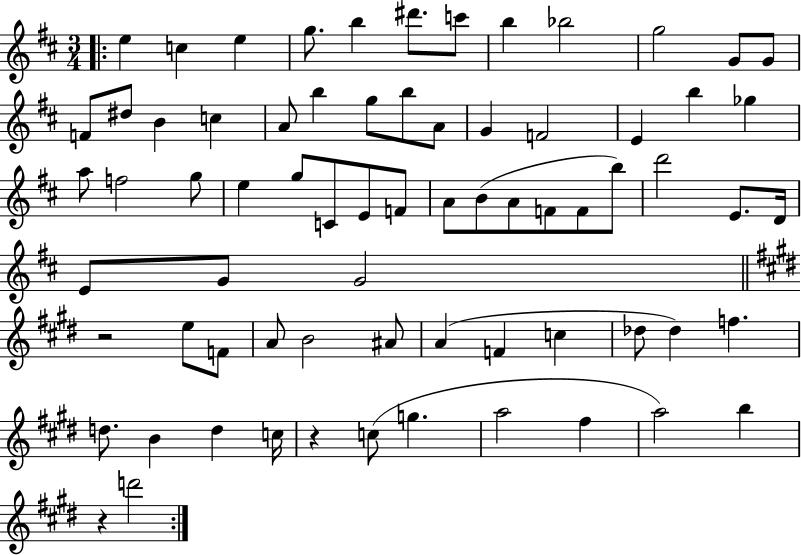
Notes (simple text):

E5/q C5/q E5/q G5/e. B5/q D#6/e. C6/e B5/q Bb5/h G5/h G4/e G4/e F4/e D#5/e B4/q C5/q A4/e B5/q G5/e B5/e A4/e G4/q F4/h E4/q B5/q Gb5/q A5/e F5/h G5/e E5/q G5/e C4/e E4/e F4/e A4/e B4/e A4/e F4/e F4/e B5/e D6/h E4/e. D4/s E4/e G4/e G4/h R/h E5/e F4/e A4/e B4/h A#4/e A4/q F4/q C5/q Db5/e Db5/q F5/q. D5/e. B4/q D5/q C5/s R/q C5/e G5/q. A5/h F#5/q A5/h B5/q R/q D6/h